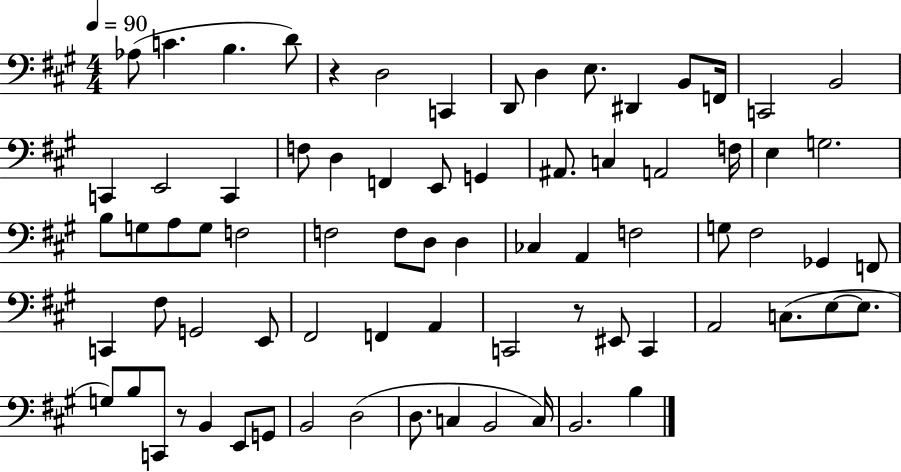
X:1
T:
M:4/4
L:1/8
Q:1/4=90
K:A clef=bass
(_A, =C3 B,3 D) | z2 D,4 =C,,2 | D,, D,2 E,3/2 ^D,,2 B,, =F,,/2 | =C,,4 B,,4 |
=C,,2 E,,4 =C,,2 | =F, D,2 =F,,2 E,, =G,,2 | ^A,,3/2 =C,2 =A,,4 =F,/2 | E,2 =G,6 |
B, =G, A, =G, =F,4 | =F,4 =F, D, D,2 | _C,2 A,,2 =F,4 | =G, F,4 _G,,2 =F,, |
=C,,2 F, =G,,4 E,, | F,,4 =F,,2 A,,2 | =C,,4 z ^E,, =C,,2 | A,,4 (=C,3/2 E,- E,3/2 |
=G,) B, =C,, z B,,2 E,, =G,, | B,,4 (D,4 | D,3/2 =C,2 B,,4 =C,/2) | B,,6 B,2 |]